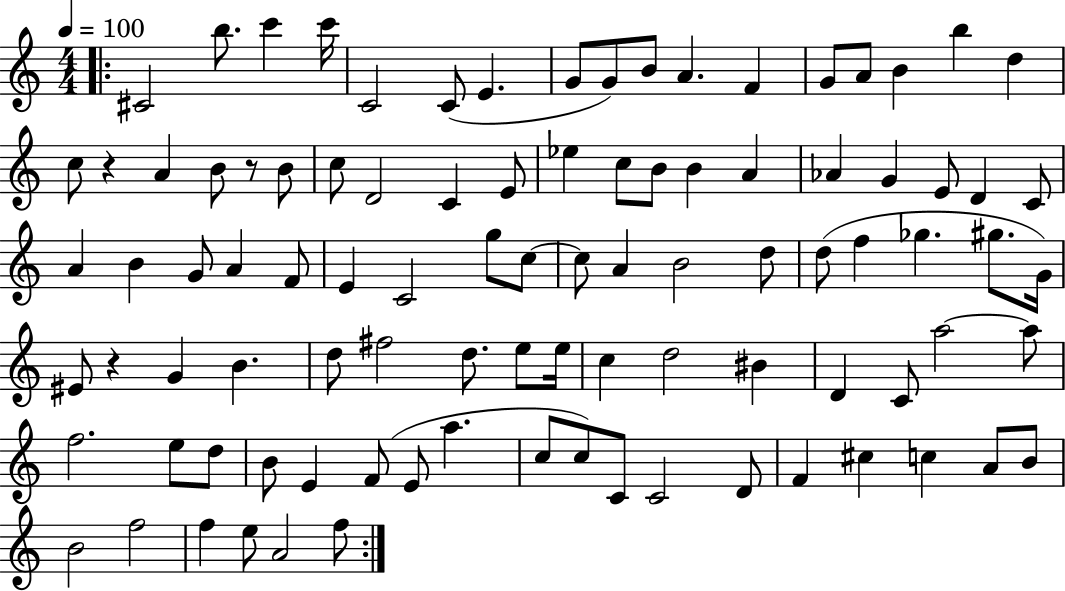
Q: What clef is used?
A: treble